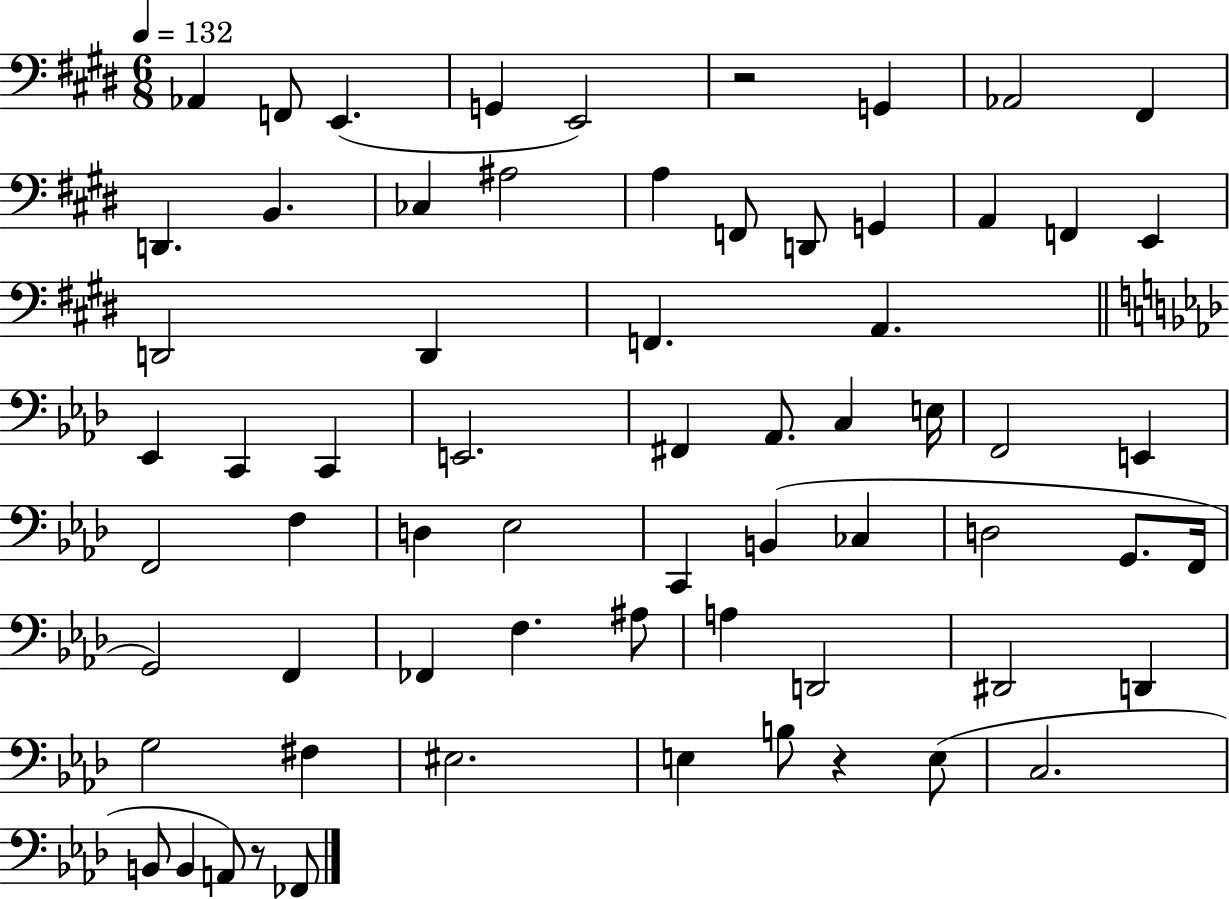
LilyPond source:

{
  \clef bass
  \numericTimeSignature
  \time 6/8
  \key e \major
  \tempo 4 = 132
  aes,4 f,8 e,4.( | g,4 e,2) | r2 g,4 | aes,2 fis,4 | \break d,4. b,4. | ces4 ais2 | a4 f,8 d,8 g,4 | a,4 f,4 e,4 | \break d,2 d,4 | f,4. a,4. | \bar "||" \break \key f \minor ees,4 c,4 c,4 | e,2. | fis,4 aes,8. c4 e16 | f,2 e,4 | \break f,2 f4 | d4 ees2 | c,4 b,4( ces4 | d2 g,8. f,16 | \break g,2) f,4 | fes,4 f4. ais8 | a4 d,2 | dis,2 d,4 | \break g2 fis4 | eis2. | e4 b8 r4 e8( | c2. | \break b,8 b,4 a,8) r8 fes,8 | \bar "|."
}